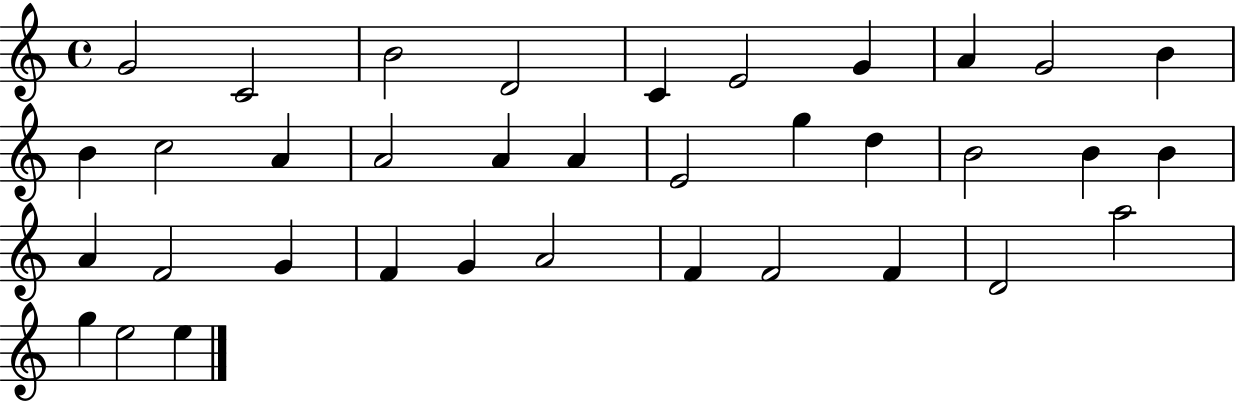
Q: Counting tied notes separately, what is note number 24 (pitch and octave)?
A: F4